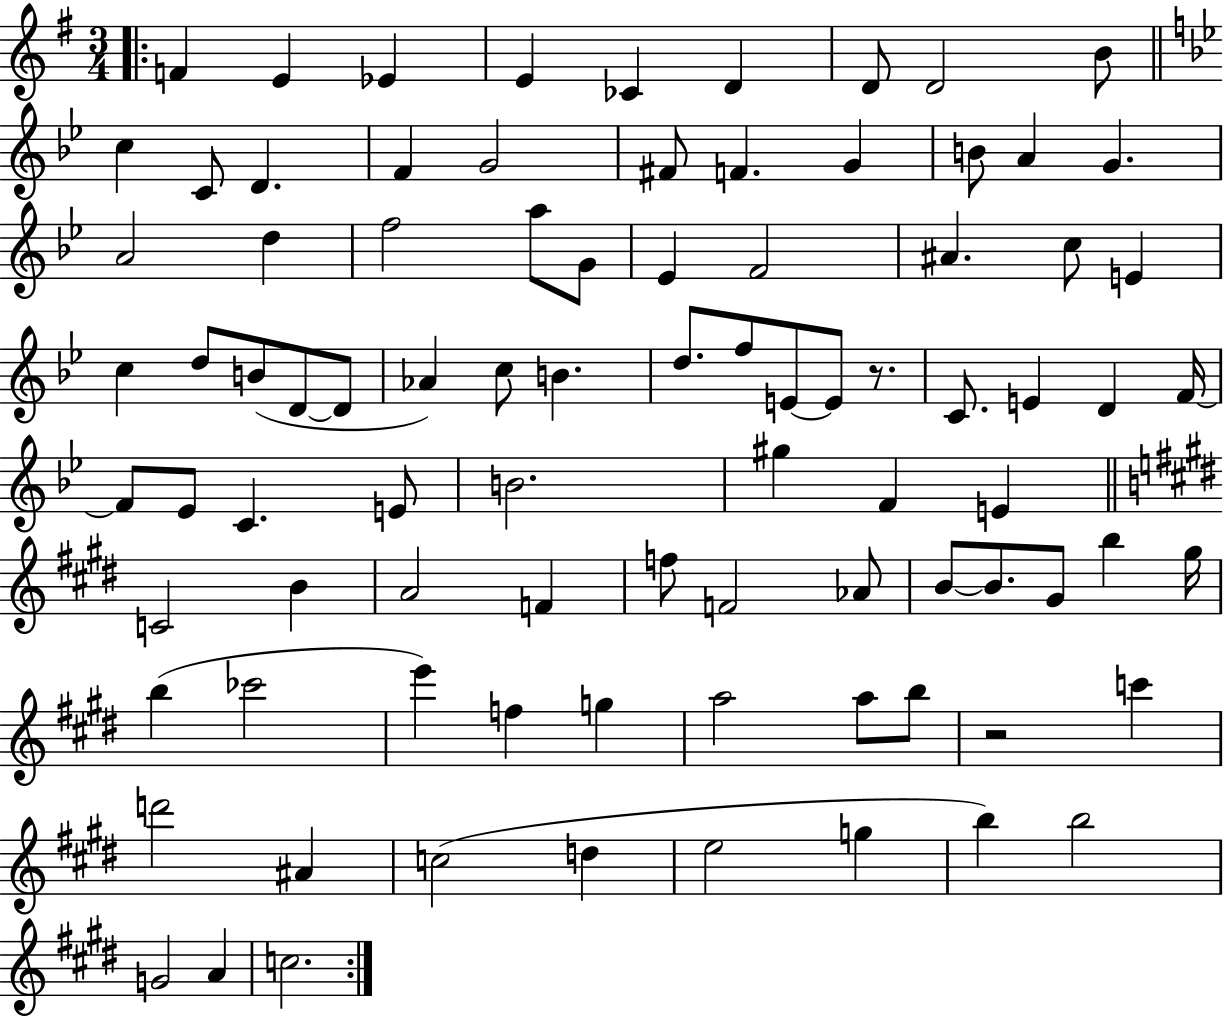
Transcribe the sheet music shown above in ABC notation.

X:1
T:
M:3/4
L:1/8
K:G
|: =F2 E2 _E2 | E2 _C2 D2 | D D4 B ||
K:Gm
c2 C D3 | F2 G4 | ^F =F3 G2 | =B A2 G3 |
A4 d2 | f4 a G | E2 F4 | ^A3 c =E2 |
c2 d (=B D- D | _A2) c =B3 | d3/2 f =E- =E z3/2 | C3/2 =E2 D2 F/2- |
F E C3 =E | =B6 | ^g2 F2 =E2 ||
K:E
=C4 B2 | A4 =F2 | =f =F4 _A | B- B3/2 G b2 g/2 |
(b2 _c'4 | e'2) =f2 =g2 | a4 a b | z4 =c'2 |
=d'4 ^A2 | (=c4 =d2 | e4 =g2 | b2) b4 |
=G4 A2 | =c6 :|